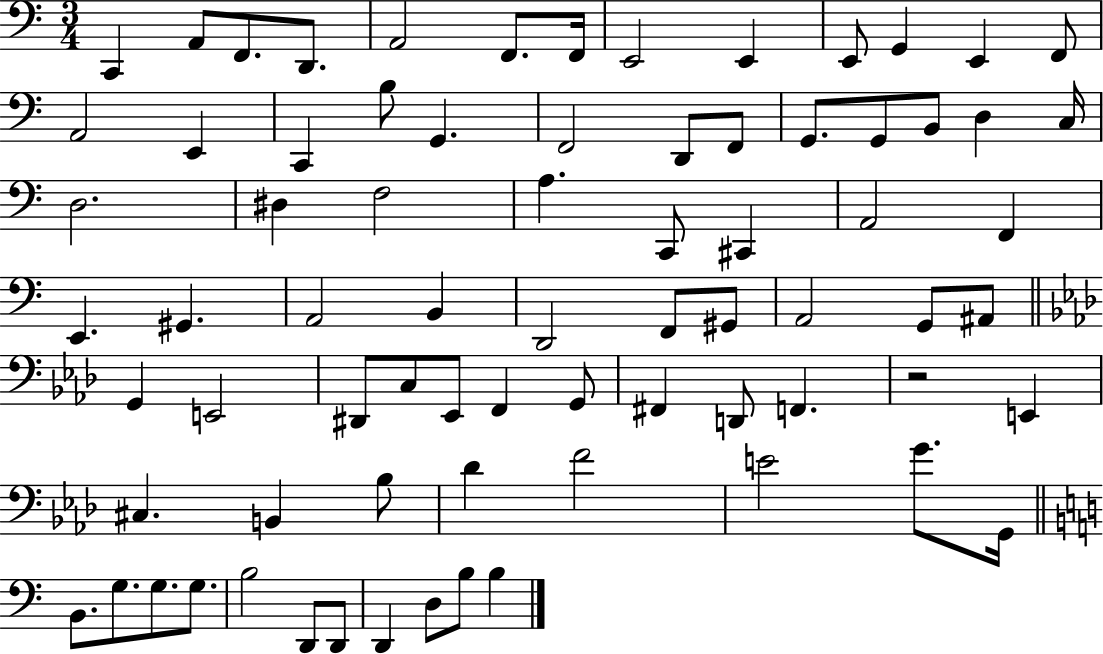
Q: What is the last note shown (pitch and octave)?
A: B3